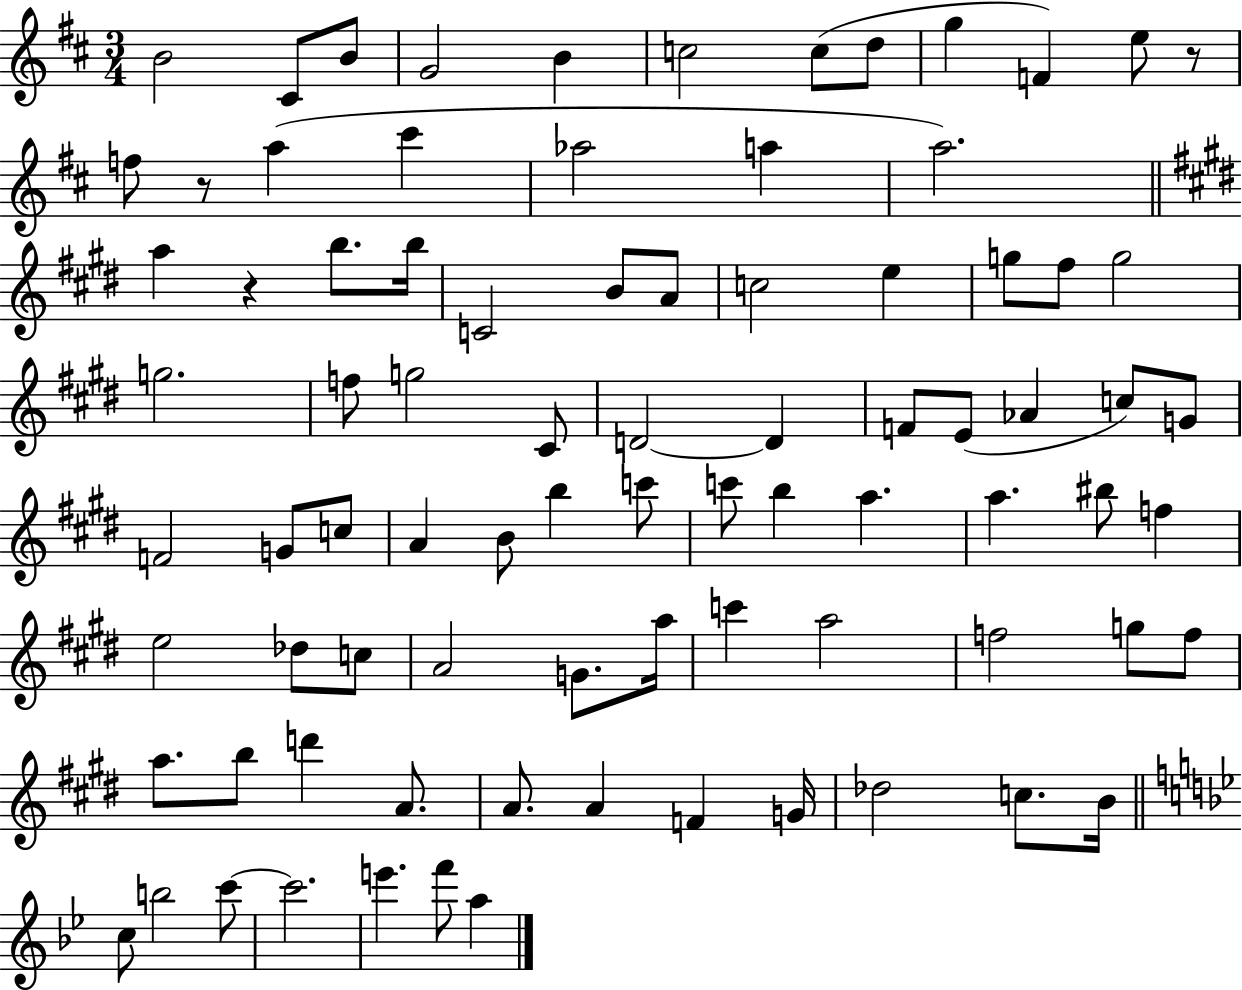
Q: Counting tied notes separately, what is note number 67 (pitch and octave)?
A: A4